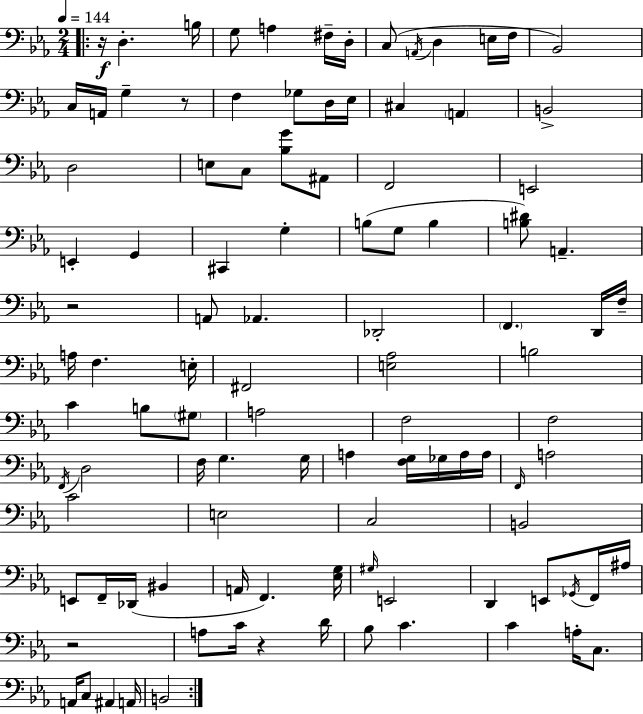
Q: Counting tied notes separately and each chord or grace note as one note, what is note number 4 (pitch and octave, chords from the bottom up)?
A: A3